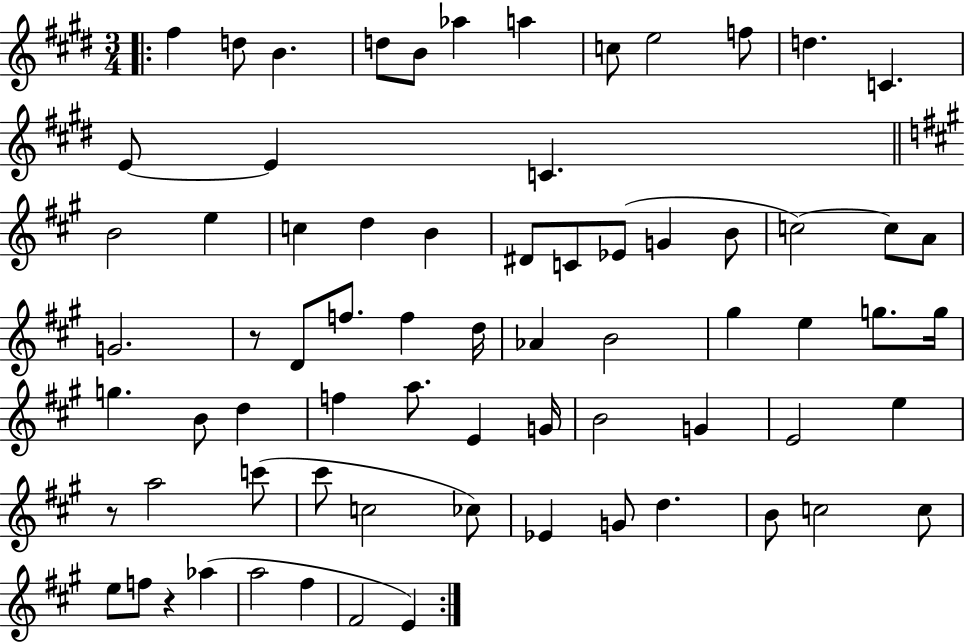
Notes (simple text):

F#5/q D5/e B4/q. D5/e B4/e Ab5/q A5/q C5/e E5/h F5/e D5/q. C4/q. E4/e E4/q C4/q. B4/h E5/q C5/q D5/q B4/q D#4/e C4/e Eb4/e G4/q B4/e C5/h C5/e A4/e G4/h. R/e D4/e F5/e. F5/q D5/s Ab4/q B4/h G#5/q E5/q G5/e. G5/s G5/q. B4/e D5/q F5/q A5/e. E4/q G4/s B4/h G4/q E4/h E5/q R/e A5/h C6/e C#6/e C5/h Cb5/e Eb4/q G4/e D5/q. B4/e C5/h C5/e E5/e F5/e R/q Ab5/q A5/h F#5/q F#4/h E4/q